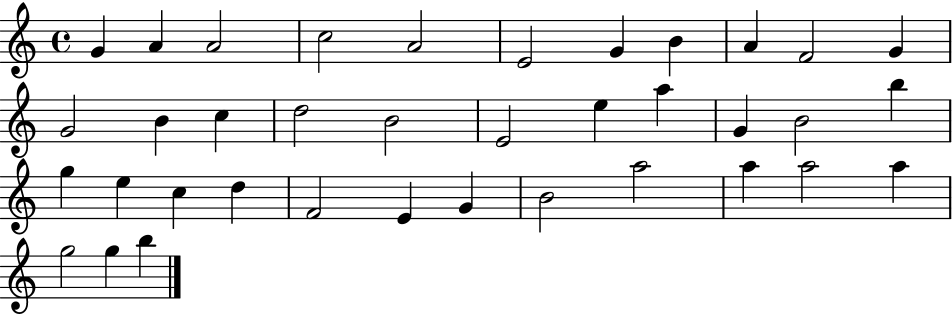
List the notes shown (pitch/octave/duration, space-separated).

G4/q A4/q A4/h C5/h A4/h E4/h G4/q B4/q A4/q F4/h G4/q G4/h B4/q C5/q D5/h B4/h E4/h E5/q A5/q G4/q B4/h B5/q G5/q E5/q C5/q D5/q F4/h E4/q G4/q B4/h A5/h A5/q A5/h A5/q G5/h G5/q B5/q